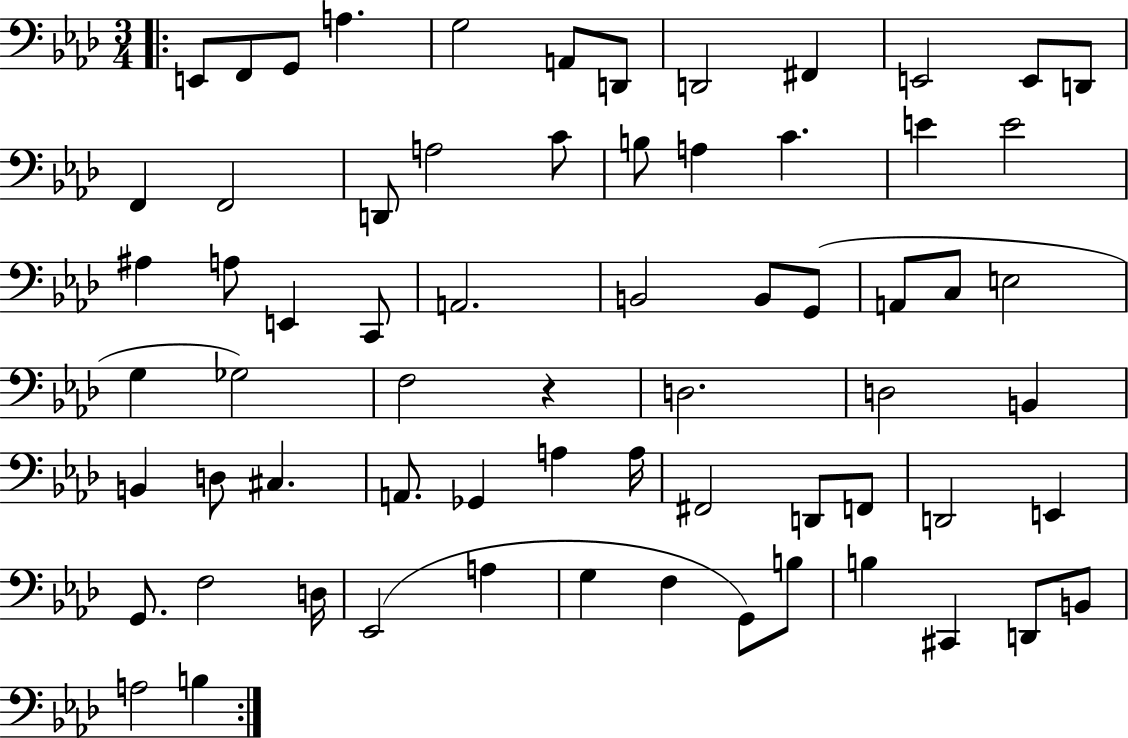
X:1
T:
M:3/4
L:1/8
K:Ab clef=bass
|: =E,, F,, G,, =A,3 | G,4 =A,, =D,, | =D,,4 ^F,,2 | =E,,4 =E,, =D,, |
F,,2 F,,4 | =D,, =A,4 C | =B, =A,2 C3 | =E2 =E4 |
^A,2 =A, =E,,2 C,, | =A,,6 | =B,,4 =B,, (G,, | =A,, C, =E,4 |
G,2 _G,4) | F,4 z2 | =D,6 | =D,4 =B,,2 |
=B,,2 =D, ^C,3 | =A,,3/2 _G,,2 =A,2 =A,/2 | ^F,,4 =D,, =F,, | =D,,4 =E,,2 |
G,,3/2 F,4 =D,/2 | (E,,4 =A,2 | G,2 F,2 G,,) =B, | =B,2 ^C,,2 =D,, =B,, |
=A,4 =B,2 :|